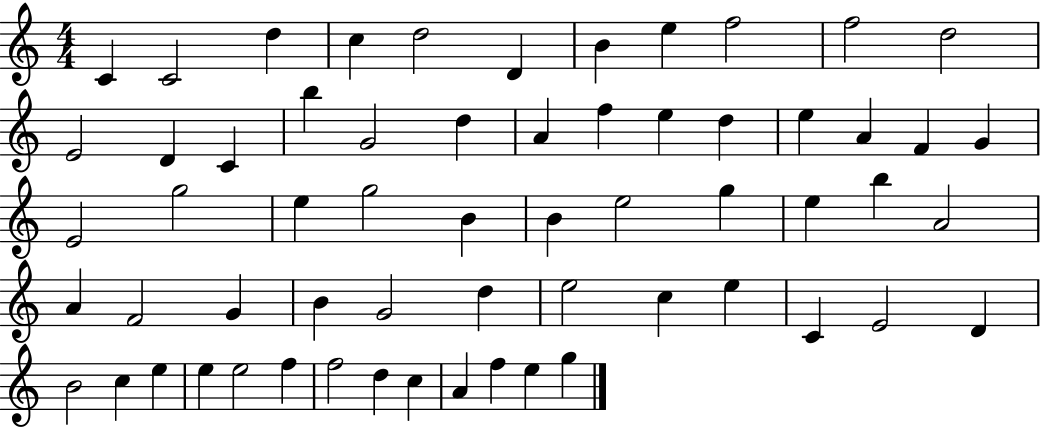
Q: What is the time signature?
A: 4/4